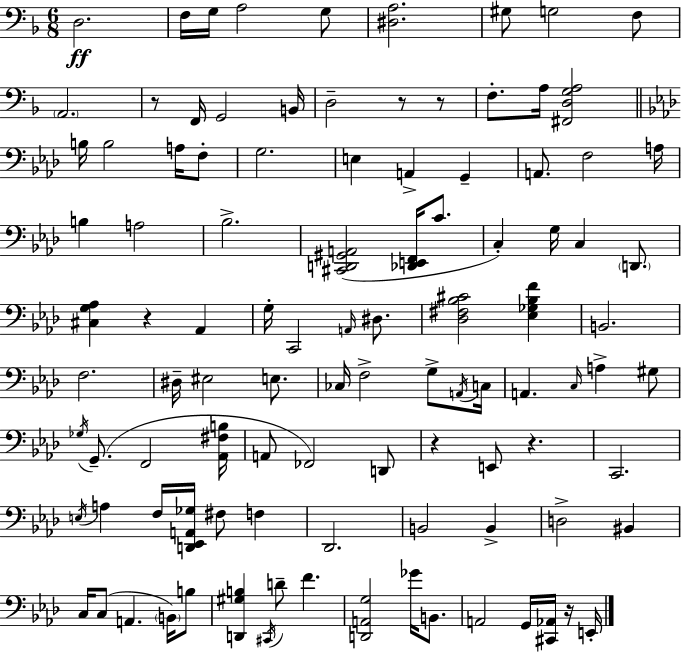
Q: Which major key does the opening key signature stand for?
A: F major